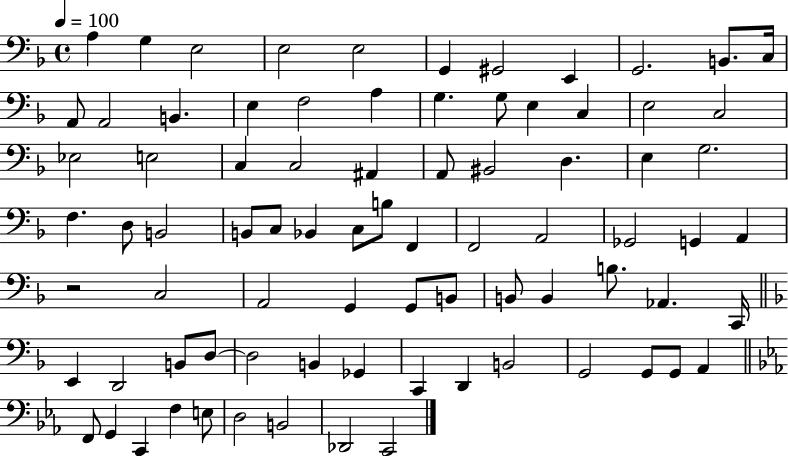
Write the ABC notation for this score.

X:1
T:
M:C
L:1/8
Q:1/4=100
K:F clef=bass
A,2 G,2 E,4 | E,4 E,4 | G,,2 ^G,,4 E,,2 | G,,6 =B,,3/2 C,/2 |
A,, A,,4 =B,,3 | E,2 F,4 A,2 | G,3 G, E,2 C,2 | E,4 C,4 |
_E,4 =E,4 | C,2 C,4 ^A,,2 | A,, ^B,,4 D,3 | E,2 G,6 |
F,3 D, =B,,4 | =B,, C, _B,,2 C, =B, F,,2 | F,,4 A,,4 | _G,,4 =G,,2 A,,2 |
z4 C,4 | A,,4 G,,2 G,, =B,, | =B,, =B,,2 =B,3/2 _A,,3 C,,/2 ||
K:Dm clef=bass
E,,2 D,,4 =B,, D,- | D,4 =B,,2 _G,,2 | C,,2 D,,2 =B,,4 | G,,4 G,, G,, A,,2 ||
K:Cm clef=bass
F,, G,,2 C,,2 F,2 =E, | D,4 =B,,4 | _D,,4 C,,4 |]